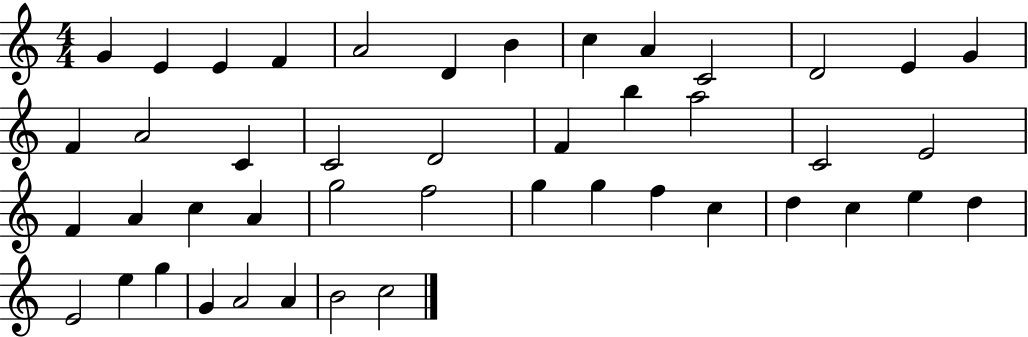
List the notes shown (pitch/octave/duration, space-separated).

G4/q E4/q E4/q F4/q A4/h D4/q B4/q C5/q A4/q C4/h D4/h E4/q G4/q F4/q A4/h C4/q C4/h D4/h F4/q B5/q A5/h C4/h E4/h F4/q A4/q C5/q A4/q G5/h F5/h G5/q G5/q F5/q C5/q D5/q C5/q E5/q D5/q E4/h E5/q G5/q G4/q A4/h A4/q B4/h C5/h